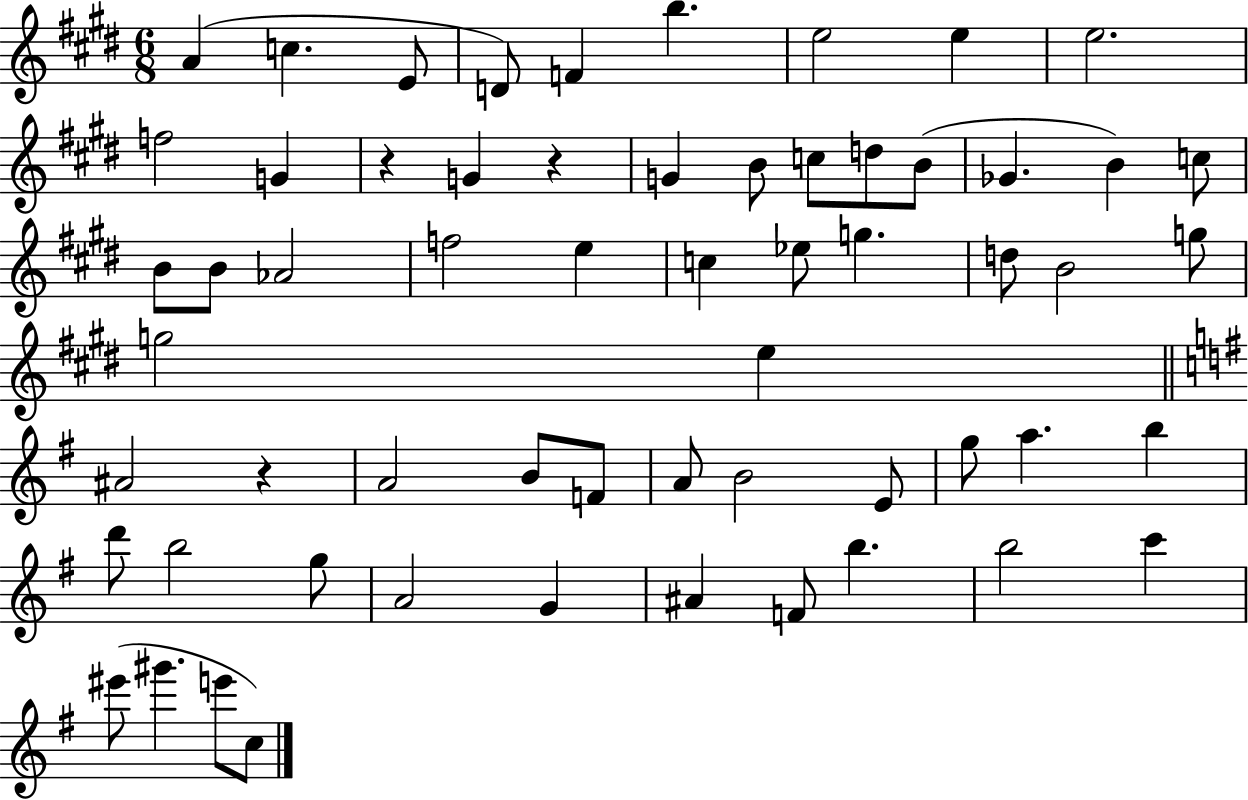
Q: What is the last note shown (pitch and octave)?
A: C5